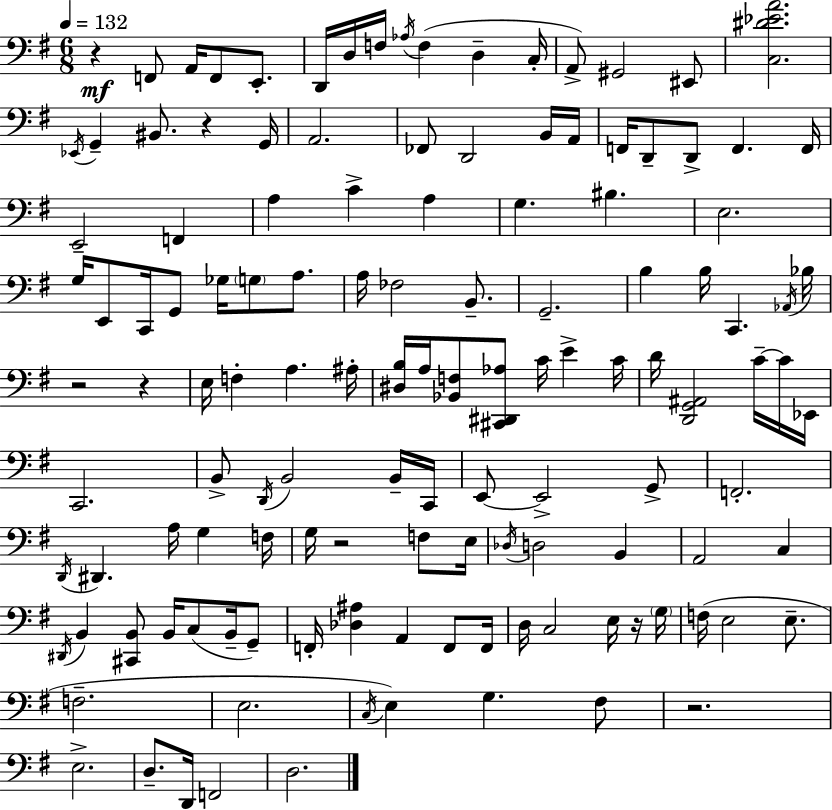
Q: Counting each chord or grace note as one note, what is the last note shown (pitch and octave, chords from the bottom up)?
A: D3